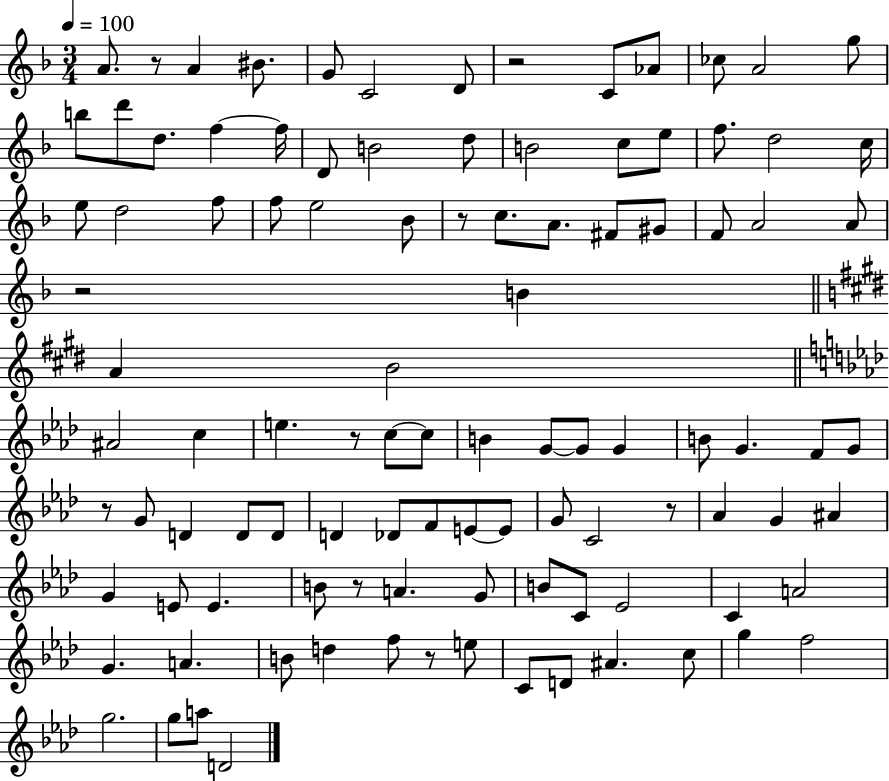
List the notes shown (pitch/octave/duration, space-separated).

A4/e. R/e A4/q B#4/e. G4/e C4/h D4/e R/h C4/e Ab4/e Cb5/e A4/h G5/e B5/e D6/e D5/e. F5/q F5/s D4/e B4/h D5/e B4/h C5/e E5/e F5/e. D5/h C5/s E5/e D5/h F5/e F5/e E5/h Bb4/e R/e C5/e. A4/e. F#4/e G#4/e F4/e A4/h A4/e R/h B4/q A4/q B4/h A#4/h C5/q E5/q. R/e C5/e C5/e B4/q G4/e G4/e G4/q B4/e G4/q. F4/e G4/e R/e G4/e D4/q D4/e D4/e D4/q Db4/e F4/e E4/e E4/e G4/e C4/h R/e Ab4/q G4/q A#4/q G4/q E4/e E4/q. B4/e R/e A4/q. G4/e B4/e C4/e Eb4/h C4/q A4/h G4/q. A4/q. B4/e D5/q F5/e R/e E5/e C4/e D4/e A#4/q. C5/e G5/q F5/h G5/h. G5/e A5/e D4/h